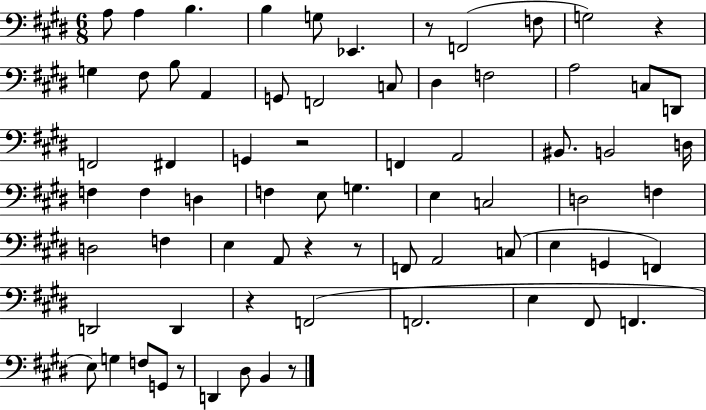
X:1
T:
M:6/8
L:1/8
K:E clef=bass
A, A,2 B,3 | B,2 =G, _E,,3 | z (=F,,4 =F, | =G,4) z2 |
=G,2 F, B, A,,2 | =G,, =F,,4 =C, | D,2 =F,4 | A,4 =C, =D,, |
=F,,4 ^F,,2 | =G,,2 z4 | =F,,2 A,,4 | ^B,,3/2 =B,,4 =D,/2 |
=F,2 =F,2 =D,2 | =F,2 E, =G,3 | E,2 =C,4 | =D,4 =F,2 |
=D,4 =F,2 | E,2 A,, z2 z | =F,, A,,4 (=C, | E,2 =G,,2 =F,,2) |
=D,,4 =D,,2 | z2 (=F,,4 | =F,,6 | E,2 F,, =F,,3 |
E,) =G,2 =F, =G,, z | =D,,2 ^D, B,,2 z |]